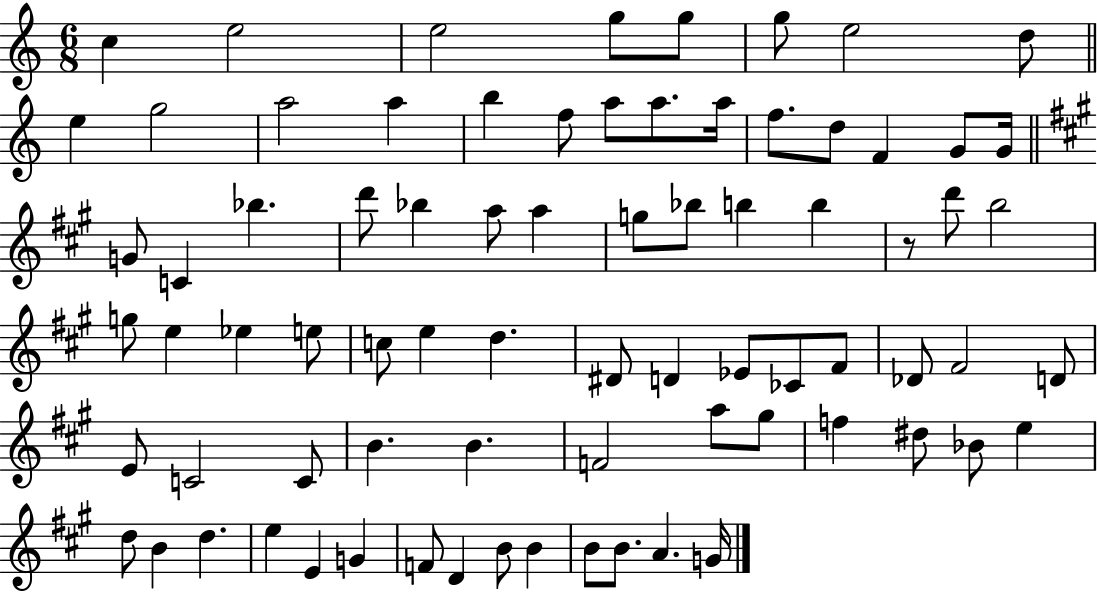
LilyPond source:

{
  \clef treble
  \numericTimeSignature
  \time 6/8
  \key c \major
  c''4 e''2 | e''2 g''8 g''8 | g''8 e''2 d''8 | \bar "||" \break \key c \major e''4 g''2 | a''2 a''4 | b''4 f''8 a''8 a''8. a''16 | f''8. d''8 f'4 g'8 g'16 | \break \bar "||" \break \key a \major g'8 c'4 bes''4. | d'''8 bes''4 a''8 a''4 | g''8 bes''8 b''4 b''4 | r8 d'''8 b''2 | \break g''8 e''4 ees''4 e''8 | c''8 e''4 d''4. | dis'8 d'4 ees'8 ces'8 fis'8 | des'8 fis'2 d'8 | \break e'8 c'2 c'8 | b'4. b'4. | f'2 a''8 gis''8 | f''4 dis''8 bes'8 e''4 | \break d''8 b'4 d''4. | e''4 e'4 g'4 | f'8 d'4 b'8 b'4 | b'8 b'8. a'4. g'16 | \break \bar "|."
}